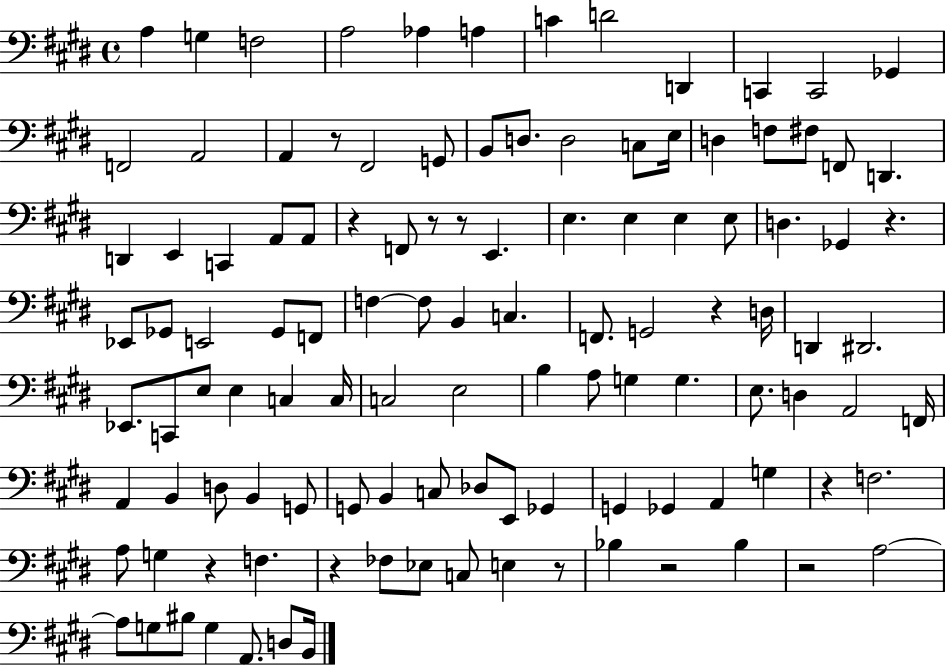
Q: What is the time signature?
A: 4/4